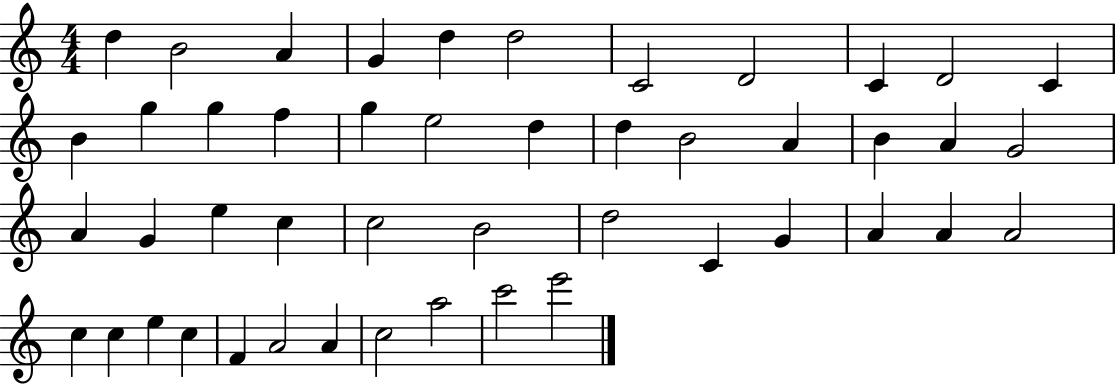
{
  \clef treble
  \numericTimeSignature
  \time 4/4
  \key c \major
  d''4 b'2 a'4 | g'4 d''4 d''2 | c'2 d'2 | c'4 d'2 c'4 | \break b'4 g''4 g''4 f''4 | g''4 e''2 d''4 | d''4 b'2 a'4 | b'4 a'4 g'2 | \break a'4 g'4 e''4 c''4 | c''2 b'2 | d''2 c'4 g'4 | a'4 a'4 a'2 | \break c''4 c''4 e''4 c''4 | f'4 a'2 a'4 | c''2 a''2 | c'''2 e'''2 | \break \bar "|."
}